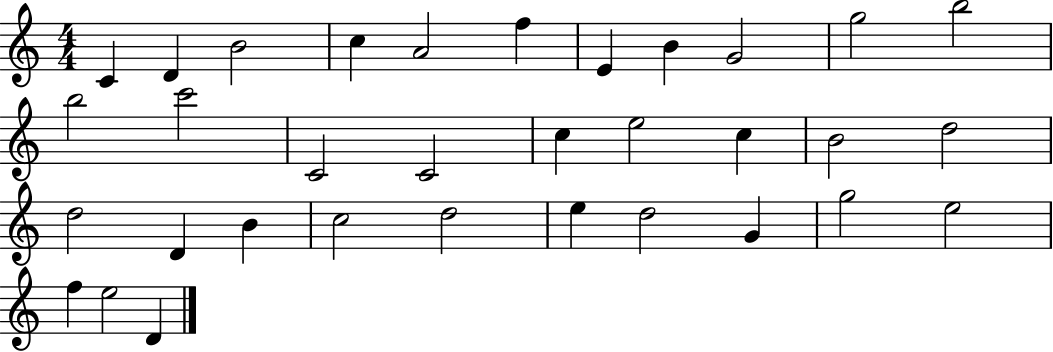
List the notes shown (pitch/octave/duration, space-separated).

C4/q D4/q B4/h C5/q A4/h F5/q E4/q B4/q G4/h G5/h B5/h B5/h C6/h C4/h C4/h C5/q E5/h C5/q B4/h D5/h D5/h D4/q B4/q C5/h D5/h E5/q D5/h G4/q G5/h E5/h F5/q E5/h D4/q